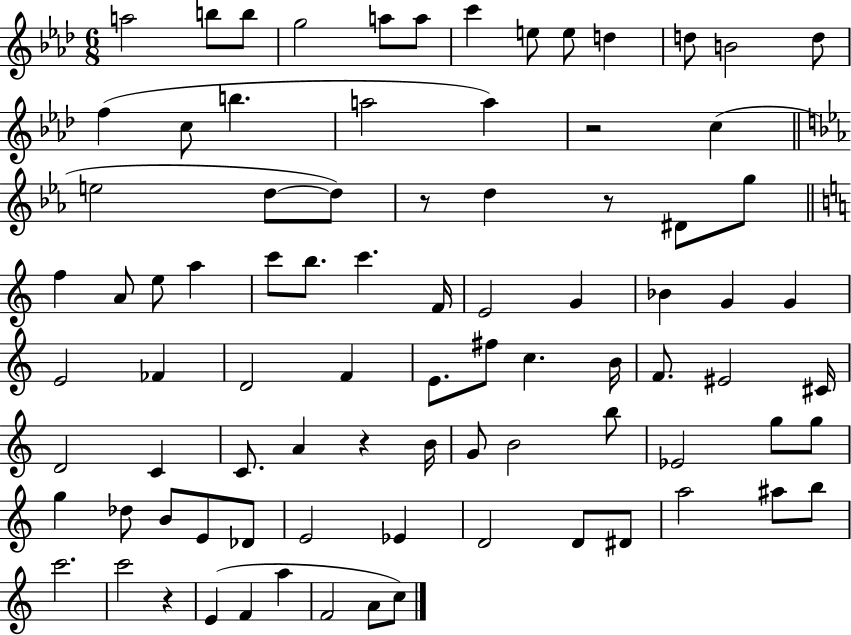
A5/h B5/e B5/e G5/h A5/e A5/e C6/q E5/e E5/e D5/q D5/e B4/h D5/e F5/q C5/e B5/q. A5/h A5/q R/h C5/q E5/h D5/e D5/e R/e D5/q R/e D#4/e G5/e F5/q A4/e E5/e A5/q C6/e B5/e. C6/q. F4/s E4/h G4/q Bb4/q G4/q G4/q E4/h Fb4/q D4/h F4/q E4/e. F#5/e C5/q. B4/s F4/e. E#4/h C#4/s D4/h C4/q C4/e. A4/q R/q B4/s G4/e B4/h B5/e Eb4/h G5/e G5/e G5/q Db5/e B4/e E4/e Db4/e E4/h Eb4/q D4/h D4/e D#4/e A5/h A#5/e B5/e C6/h. C6/h R/q E4/q F4/q A5/q F4/h A4/e C5/e